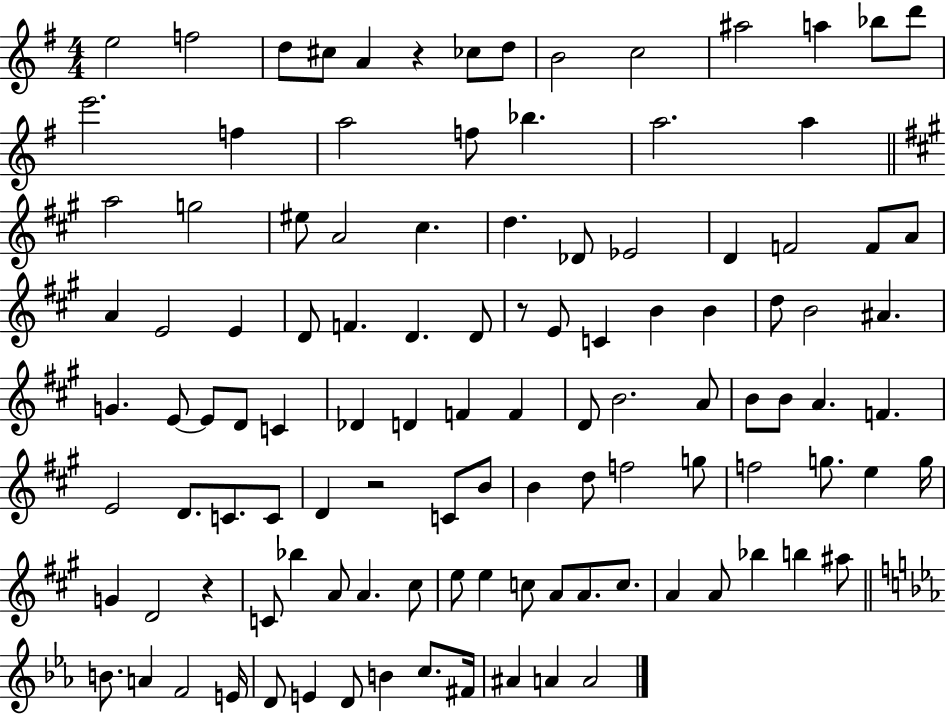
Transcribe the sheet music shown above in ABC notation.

X:1
T:
M:4/4
L:1/8
K:G
e4 =f4 | d ^c A2 z2 _c d | B4 c4 | ^a4 =a2 _b d' |
e'6 =f2 | a4 =f _b3 | a6 a2 ||
K:A
a4 =g4 | ^e A4 c3 | d3 _D _E4 | D2 =F4 =F A |
A2 E4 E2 | D =F3 D3 D | z E =C2 B2 B2 | d B4 ^A3 |
=G3 E- E D =C2 | _D2 =D2 =F2 =F2 | D B6 A | B B A3 =F3 |
E4 D3/2 =C3/2 =C | D2 z4 =C B | B2 d =f4 =g | =f4 =g3/2 e2 =g/2 |
=G2 D4 z2 | =C _b2 A A3 ^c | e e2 =c A A3/2 =c3/2 | A2 A _b2 =b2 ^a ||
K:Eb
=B3/2 =A2 F4 =E/2 | D =E2 D =B2 c3/2 ^F/2 | ^A2 =A2 =A4 |]